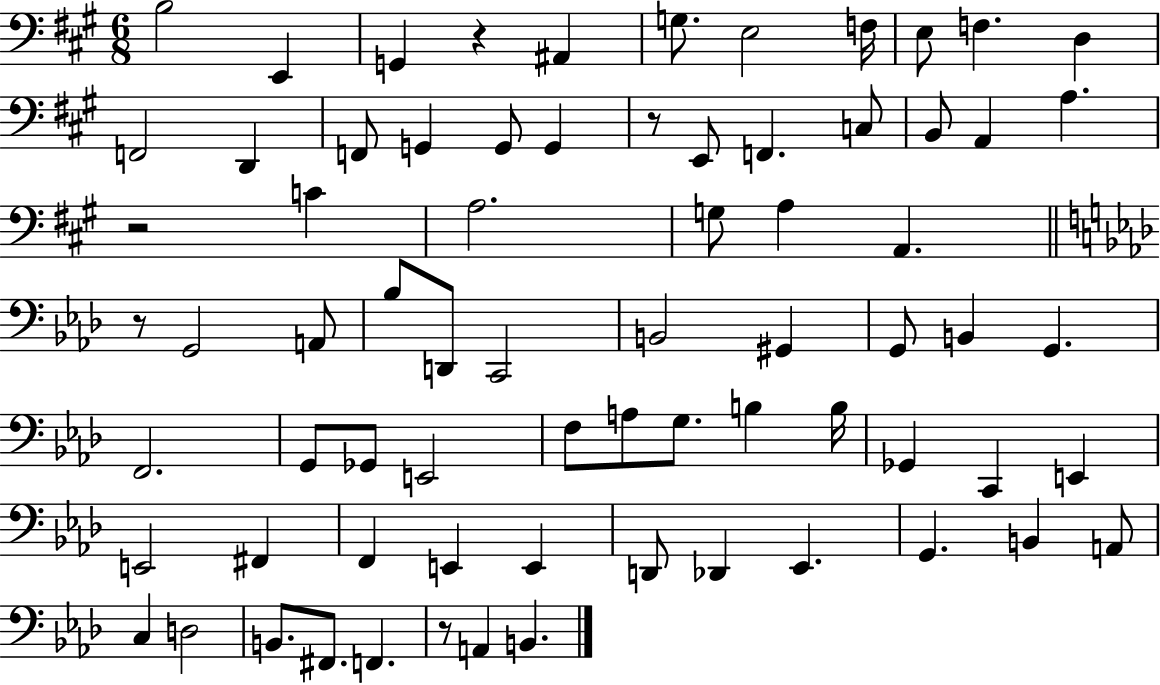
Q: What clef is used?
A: bass